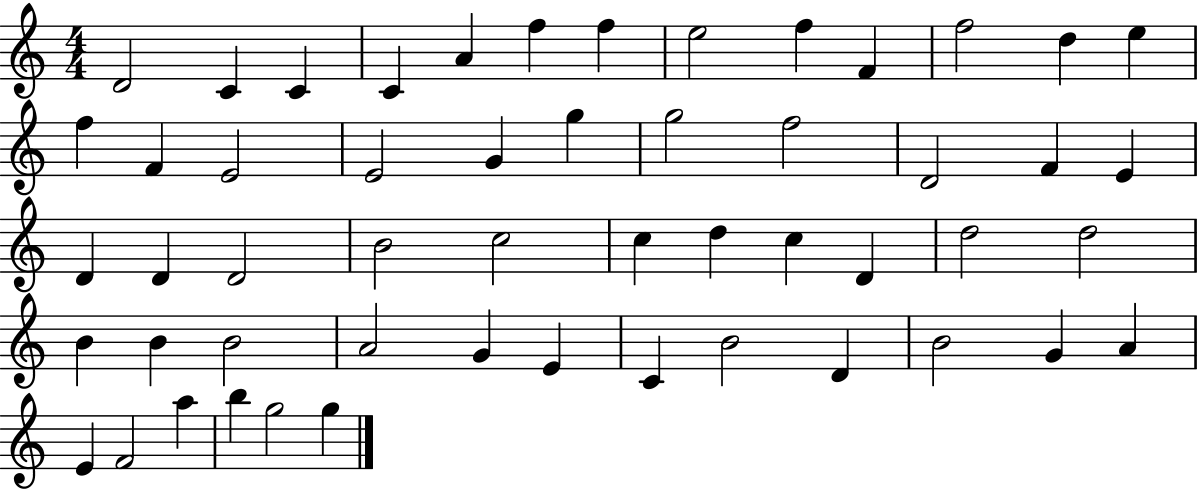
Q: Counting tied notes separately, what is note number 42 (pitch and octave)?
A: C4